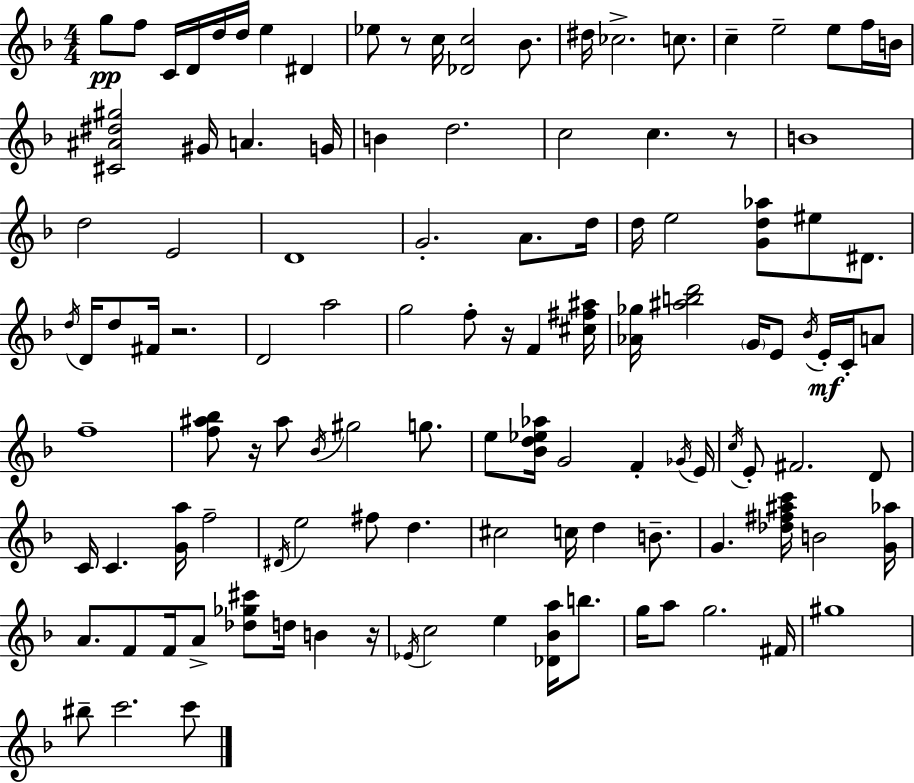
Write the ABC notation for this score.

X:1
T:
M:4/4
L:1/8
K:Dm
!pp!g f C/2 D/2 d/2 d/2 e2 ^D2 | _e z c/2 [_Dc]4 B3/2 | ^d/2 !accent!_c6 =c3/2 | !tenuto!c2 !tenuto!e4 e f/2 =B/2 |
[^C^A^d^g]4 ^G/2 =A3 =G/2 | =B2 d6 | c4 c3 z | =B8 |
d4 E4 | D8 | .G6 A3/2 d/2 | d/2 e4 [Gd_a] ^e ^D3/2 |
{/d/2} D/2 d ^F/2 z6 | D4 a4 | g4 .f z/2 F2 [^c^f^a]/2 | [_A_g]/2 [^a=bd']4 =G/2 E {/_B/2} !mf!.E/2 .C/2 =A |
!tenuto!f8 | [f^ab] z/2 ^a {/B/2} ^g4 =g3/2 | e [Bd_e_a]/2 G4 .F2 {/_G/2} =E/2 | {/c/2} .E ^F6 D |
C/2 C3 [Ga]/2 !tenuto!f4 | {/^D/2} e4 ^f =d3 | ^c4 =c/2 d2 !tenuto!=B3/2 | G3 [_d^f^ac']/2 =B4 [G_a]/2 |
A3/2 F F/2 !accent!A [_d_g^c'] =d/2 =B2 z/2 | {/_E/2} c4 =e2 [_DBa]/2 =b3/2 | g/2 a g6 ^F/2 | ^g8 |
!tenuto!^b c'6 c' |]